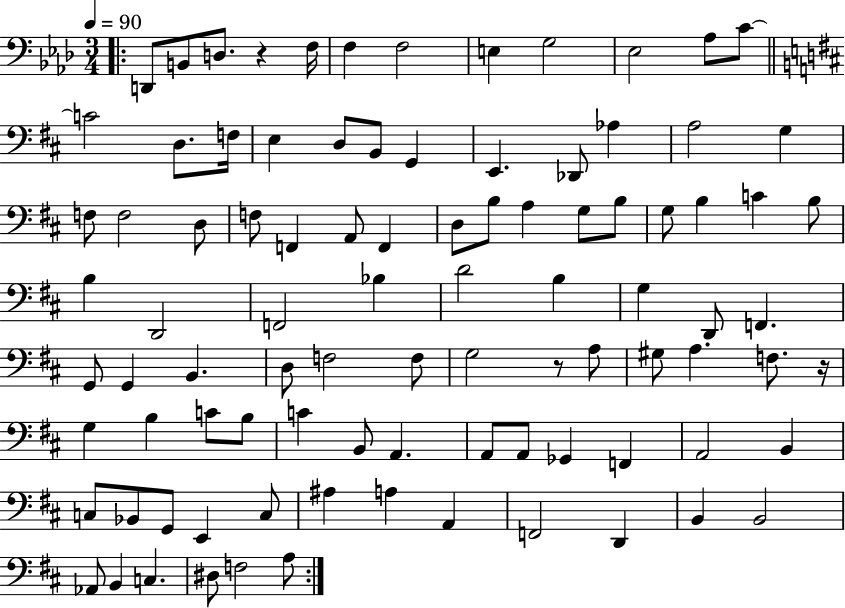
D2/e B2/e D3/e. R/q F3/s F3/q F3/h E3/q G3/h Eb3/h Ab3/e C4/e C4/h D3/e. F3/s E3/q D3/e B2/e G2/q E2/q. Db2/e Ab3/q A3/h G3/q F3/e F3/h D3/e F3/e F2/q A2/e F2/q D3/e B3/e A3/q G3/e B3/e G3/e B3/q C4/q B3/e B3/q D2/h F2/h Bb3/q D4/h B3/q G3/q D2/e F2/q. G2/e G2/q B2/q. D3/e F3/h F3/e G3/h R/e A3/e G#3/e A3/q. F3/e. R/s G3/q B3/q C4/e B3/e C4/q B2/e A2/q. A2/e A2/e Gb2/q F2/q A2/h B2/q C3/e Bb2/e G2/e E2/q C3/e A#3/q A3/q A2/q F2/h D2/q B2/q B2/h Ab2/e B2/q C3/q. D#3/e F3/h A3/e